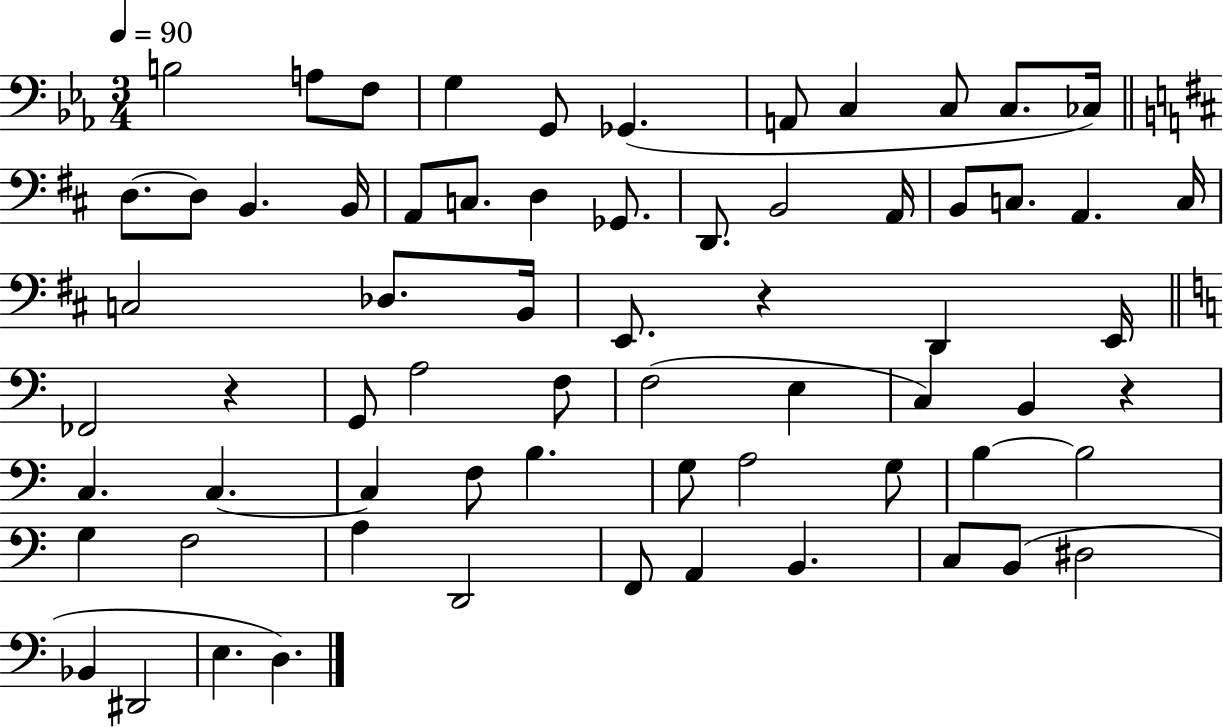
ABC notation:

X:1
T:
M:3/4
L:1/8
Q:1/4=90
K:Eb clef=bass
=B,4 =A, F, | G,2 G,, (_G,,3 | =A,, C,2 C, C,3/2 _C,/2) ||
K:D clef=bass
D,3/2- D, B,,3 B,,/2 | A,, =C,3/2 D,2 _G,,3/2 | D,,3/2 B,,4 A,,/2 | B,, =C,3/2 A,,3 =C,/2 |
=C,4 _D,3/2 B,,/2 | E,,3/2 z2 D,,2 E,,/2 ||
K:Am clef=bass
_F,,4 z2 | G,, A,4 F, | (F,4 E,2 | C,2) B,,2 z2 |
C,3 C,3- | C,2 F, B,3 | G, A,4 G, | B,2- B,4 |
G,2 F,4 | A,2 D,,4 | F,, A,,2 B,,3 | C, (B,, ^D,4 |
_B,,2 ^D,,4 | E,3 D,3) |]